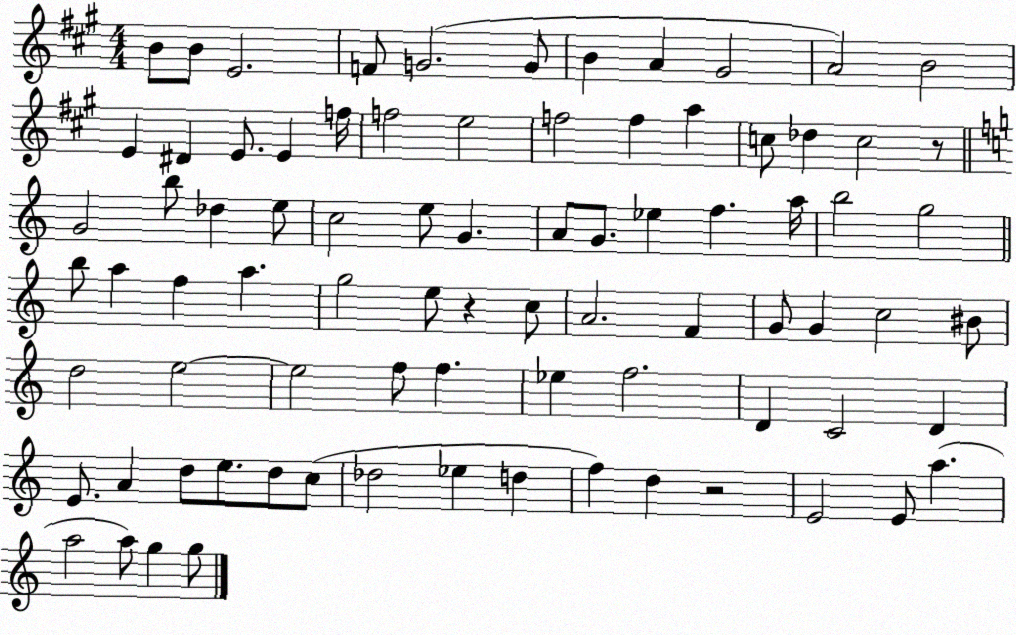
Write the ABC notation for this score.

X:1
T:
M:4/4
L:1/8
K:A
B B E6 | =F (=G6 =G | B2 A2 G4 | A4) B4 |
E2 ^D2 E3/2 E2 =f/2 | =f4 e4 | =f4 =f2 a2 | =c _d2 =c4 z ||
K:C
G4 b _d2 e | c4 e G3 | A G3/2 _e2 f3 a/2 | b4 g4 ||
K:C
b a2 f2 a3 | g4 e z2 c | A6 F2 | G G2 c4 ^B |
d4 e4- | e4 f f3 | _e2 f6 | D2 C4 D2 |
E3/2 A2 d e3/2 d (c | _d4 _e2 =d2 | f2) d2 z4 | E4 E (a3 |
a4 a) g2 g |]